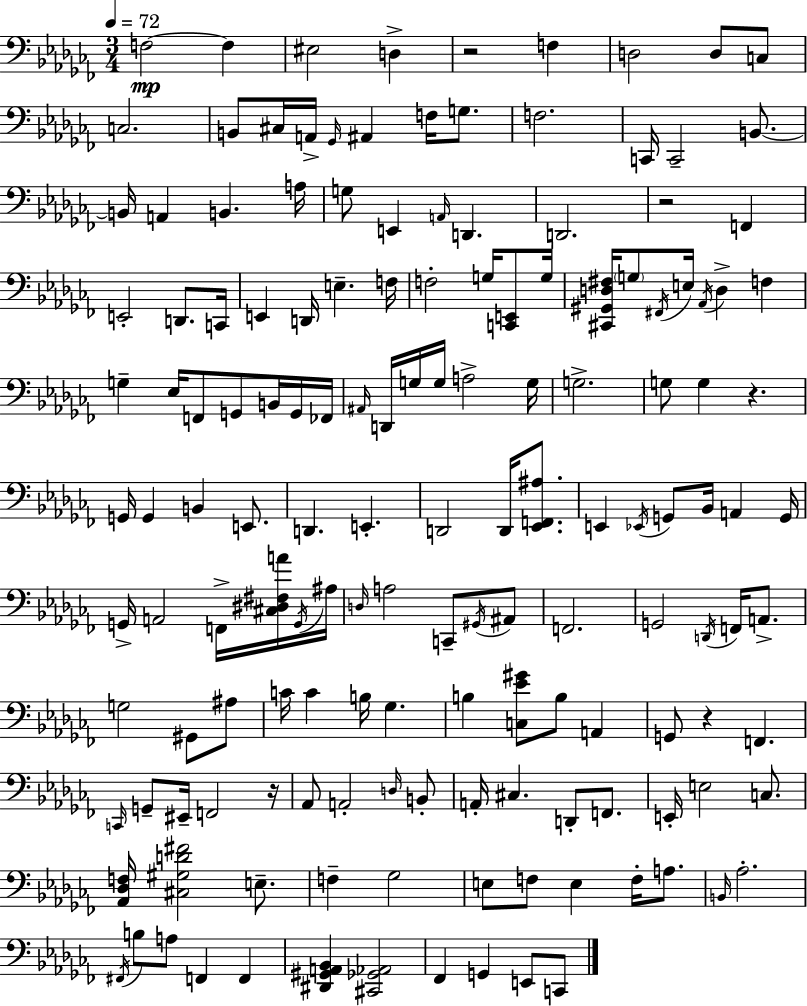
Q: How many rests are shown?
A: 5